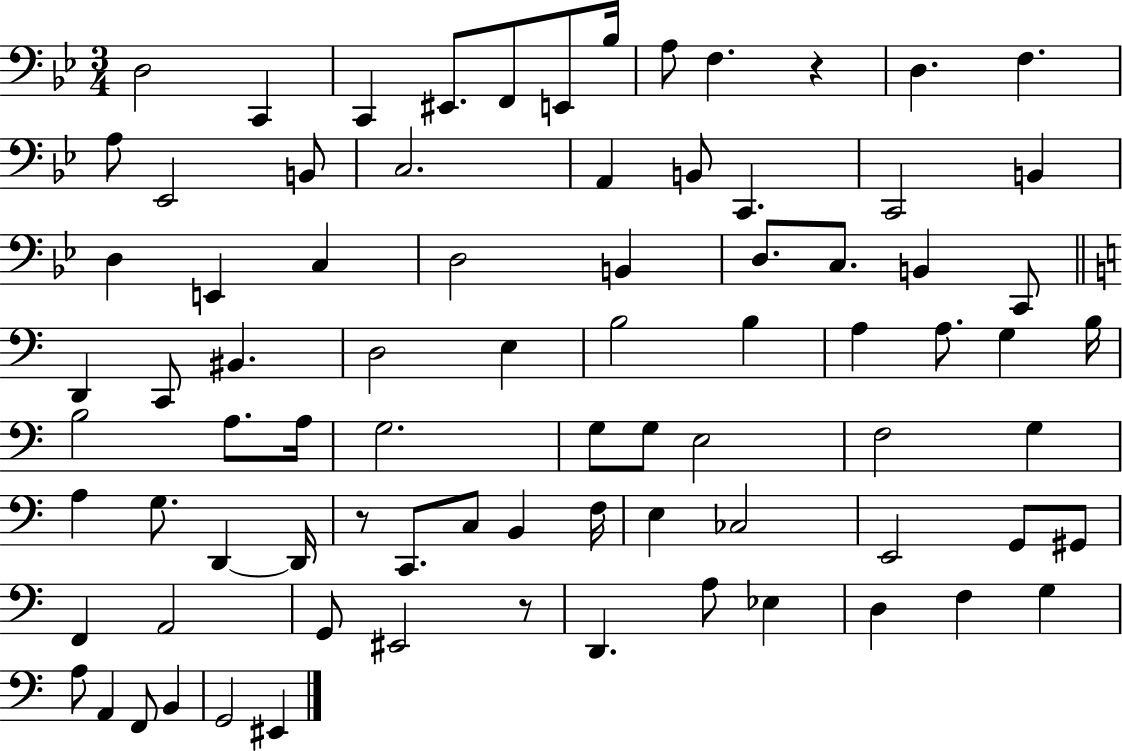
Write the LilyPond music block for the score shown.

{
  \clef bass
  \numericTimeSignature
  \time 3/4
  \key bes \major
  d2 c,4 | c,4 eis,8. f,8 e,8 bes16 | a8 f4. r4 | d4. f4. | \break a8 ees,2 b,8 | c2. | a,4 b,8 c,4. | c,2 b,4 | \break d4 e,4 c4 | d2 b,4 | d8. c8. b,4 c,8 | \bar "||" \break \key c \major d,4 c,8 bis,4. | d2 e4 | b2 b4 | a4 a8. g4 b16 | \break b2 a8. a16 | g2. | g8 g8 e2 | f2 g4 | \break a4 g8. d,4~ d,16 | r8 c,8. c8 b,4 f16 | e4 ces2 | e,2 g,8 gis,8 | \break f,4 a,2 | g,8 eis,2 r8 | d,4. a8 ees4 | d4 f4 g4 | \break a8 a,4 f,8 b,4 | g,2 eis,4 | \bar "|."
}